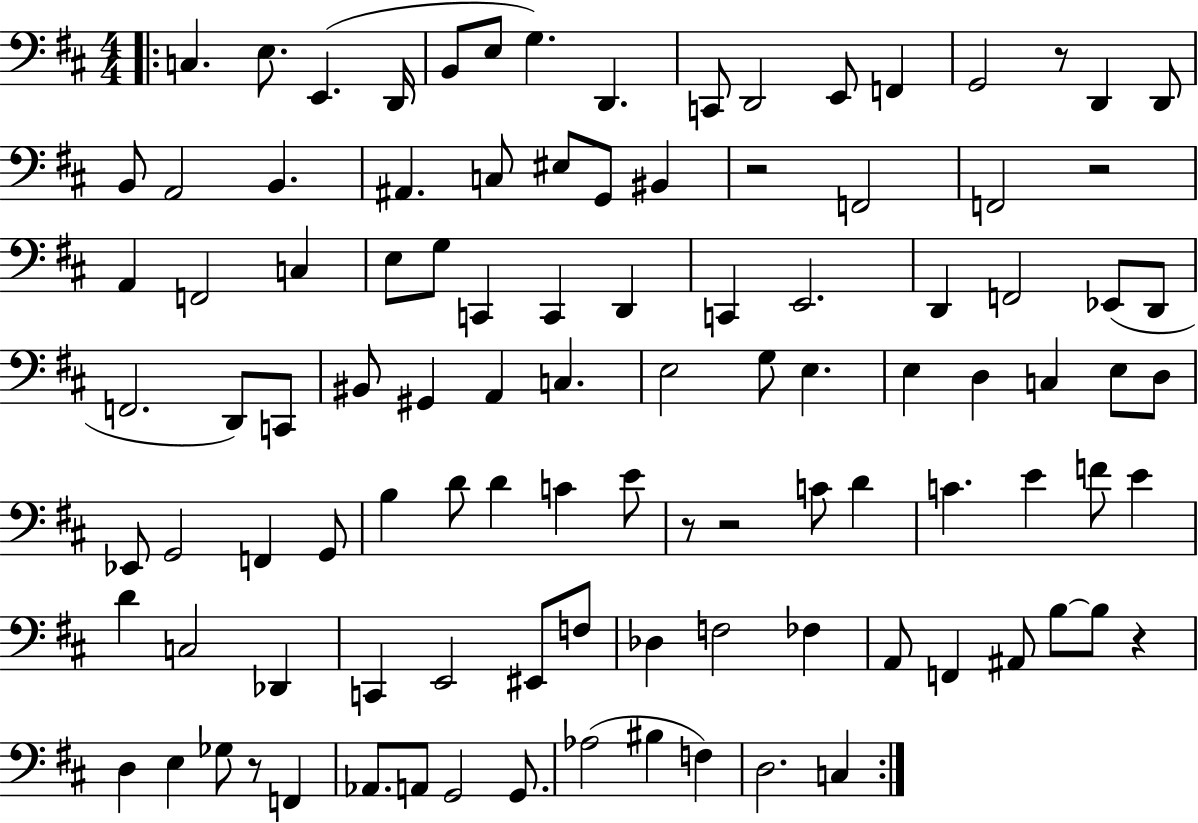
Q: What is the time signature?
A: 4/4